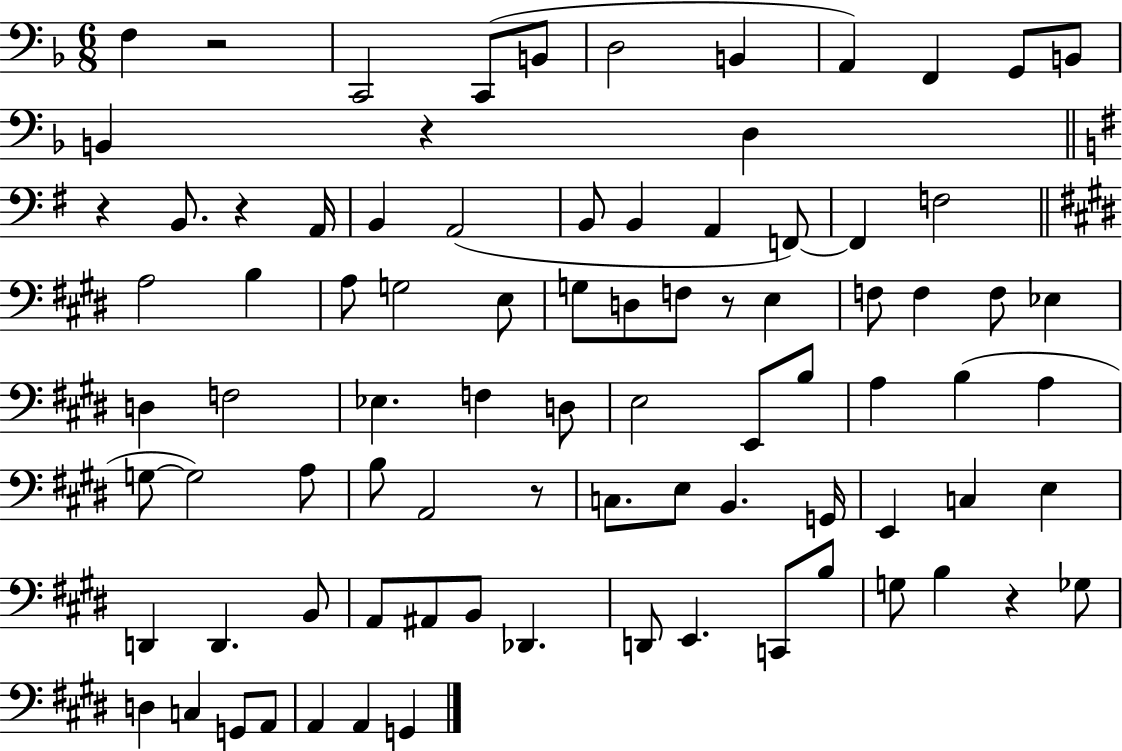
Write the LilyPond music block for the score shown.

{
  \clef bass
  \numericTimeSignature
  \time 6/8
  \key f \major
  f4 r2 | c,2 c,8( b,8 | d2 b,4 | a,4) f,4 g,8 b,8 | \break b,4 r4 d4 | \bar "||" \break \key g \major r4 b,8. r4 a,16 | b,4 a,2( | b,8 b,4 a,4 f,8~) | f,4 f2 | \break \bar "||" \break \key e \major a2 b4 | a8 g2 e8 | g8 d8 f8 r8 e4 | f8 f4 f8 ees4 | \break d4 f2 | ees4. f4 d8 | e2 e,8 b8 | a4 b4( a4 | \break g8~ g2) a8 | b8 a,2 r8 | c8. e8 b,4. g,16 | e,4 c4 e4 | \break d,4 d,4. b,8 | a,8 ais,8 b,8 des,4. | d,8 e,4. c,8 b8 | g8 b4 r4 ges8 | \break d4 c4 g,8 a,8 | a,4 a,4 g,4 | \bar "|."
}